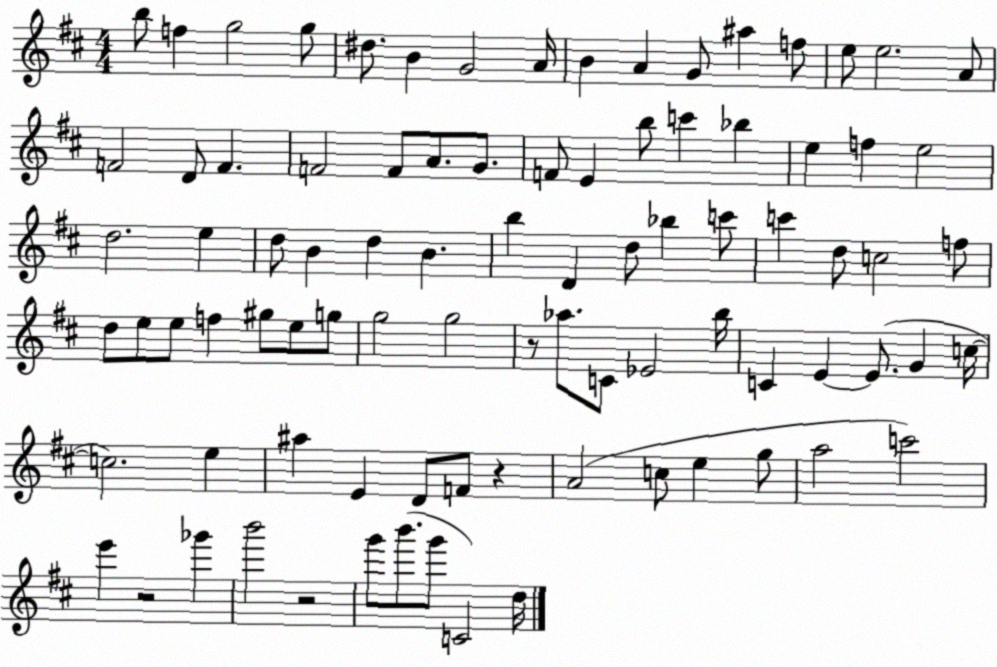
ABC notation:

X:1
T:
M:4/4
L:1/8
K:D
b =f2 g4 g | ^d3/2 B2 G4 A/2 | B2 A2 G ^a2 =f | e e6 A |
=F4 D =F3 | =F4 =F A3/2 G3/2 | =F E2 b =c'2 _b2 | e2 =f2 e4 |
d6 e2 | d B2 d2 B3 | b2 D2 d _b2 =c' | =c'2 d =c4 =f |
d e e =f2 ^g e =g | g4 g4 | z _a3/2 =C _E4 b/2 | =C2 E2- (E3/2 G2 =c/2- |
=c6) e2 | ^a2 E2 D =F z2 | (A4 =c e2 g | a4 =c'4) |
e'2 z4 _g'2 | b'4 z4 | g' (b'3/2 g' =C4) d/2 |]